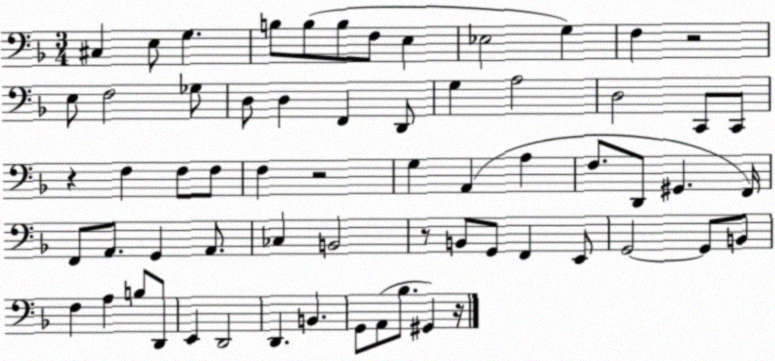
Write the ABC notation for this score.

X:1
T:
M:3/4
L:1/8
K:F clef=bass
^C,2 E, G,3 | =B, (=B, =B, F, E,2 | _E,4 G,2) | F,2 z4 |
E, F,4 _G, | D, D,2 F,,2 D,, | G,2 A,4 | D,4 C,, C,, |
z2 F,2 F, F, | F,2 z4 | G,2 (A,,2 A,2 | F,3/2 D,, ^G,,3 F,,/2) |
F,, A,,3/2 G,,2 A,,3/2 | _C,2 =B,,4 | z =B,, G,, F,,2 E,, | G,,4- G,, =B,, |
F,2 A,2 =B, D,, | E,,2 D,,4 | D,,3 =B,,3 | G,, (A,, B,3/2 ^G,,2) z/2 |]